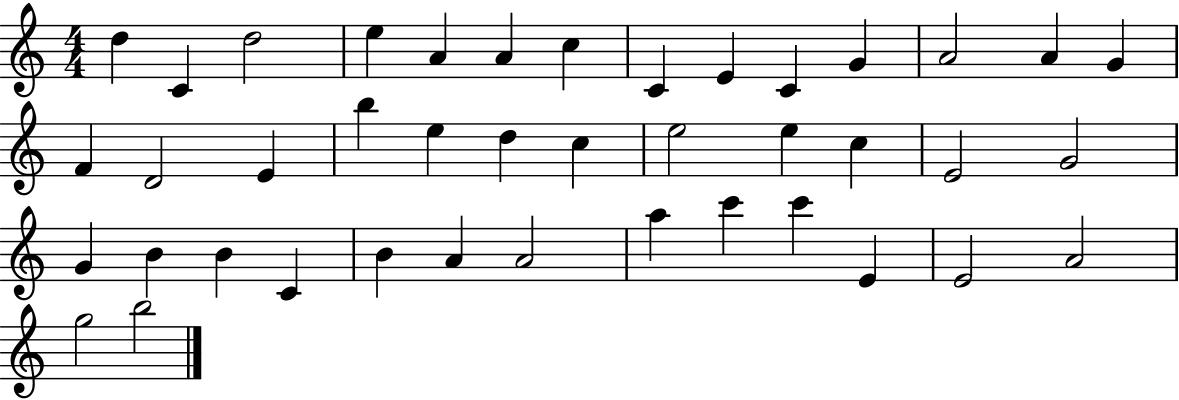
{
  \clef treble
  \numericTimeSignature
  \time 4/4
  \key c \major
  d''4 c'4 d''2 | e''4 a'4 a'4 c''4 | c'4 e'4 c'4 g'4 | a'2 a'4 g'4 | \break f'4 d'2 e'4 | b''4 e''4 d''4 c''4 | e''2 e''4 c''4 | e'2 g'2 | \break g'4 b'4 b'4 c'4 | b'4 a'4 a'2 | a''4 c'''4 c'''4 e'4 | e'2 a'2 | \break g''2 b''2 | \bar "|."
}